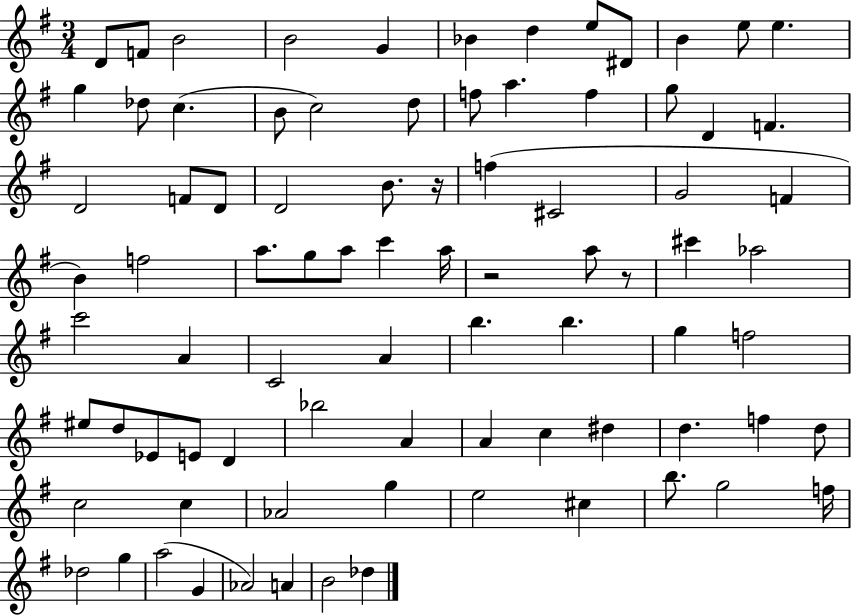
{
  \clef treble
  \numericTimeSignature
  \time 3/4
  \key g \major
  d'8 f'8 b'2 | b'2 g'4 | bes'4 d''4 e''8 dis'8 | b'4 e''8 e''4. | \break g''4 des''8 c''4.( | b'8 c''2) d''8 | f''8 a''4. f''4 | g''8 d'4 f'4. | \break d'2 f'8 d'8 | d'2 b'8. r16 | f''4( cis'2 | g'2 f'4 | \break b'4) f''2 | a''8. g''8 a''8 c'''4 a''16 | r2 a''8 r8 | cis'''4 aes''2 | \break c'''2 a'4 | c'2 a'4 | b''4. b''4. | g''4 f''2 | \break eis''8 d''8 ees'8 e'8 d'4 | bes''2 a'4 | a'4 c''4 dis''4 | d''4. f''4 d''8 | \break c''2 c''4 | aes'2 g''4 | e''2 cis''4 | b''8. g''2 f''16 | \break des''2 g''4 | a''2( g'4 | aes'2) a'4 | b'2 des''4 | \break \bar "|."
}